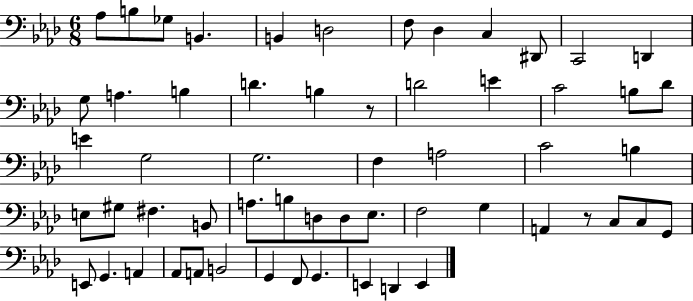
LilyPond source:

{
  \clef bass
  \numericTimeSignature
  \time 6/8
  \key aes \major
  aes8 b8 ges8 b,4. | b,4 d2 | f8 des4 c4 dis,8 | c,2 d,4 | \break g8 a4. b4 | d'4. b4 r8 | d'2 e'4 | c'2 b8 des'8 | \break e'4 g2 | g2. | f4 a2 | c'2 b4 | \break e8 gis8 fis4. b,8 | a8. b8 d8 d8 ees8. | f2 g4 | a,4 r8 c8 c8 g,8 | \break e,8 g,4. a,4 | aes,8 a,8 b,2 | g,4 f,8 g,4. | e,4 d,4 e,4 | \break \bar "|."
}